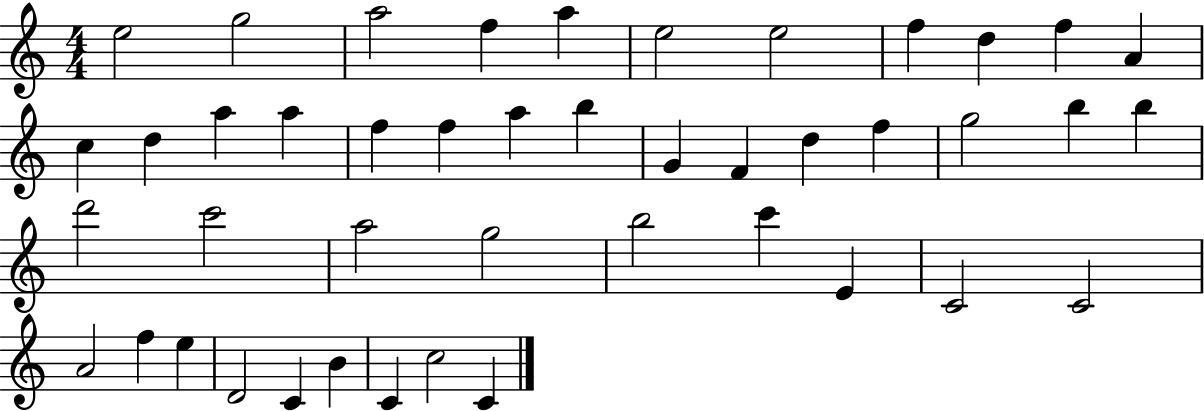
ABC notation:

X:1
T:
M:4/4
L:1/8
K:C
e4 g4 | a4 f2 a2 | e4 e4 | f2 d2 f2 A2 |
c2 d2 a2 a2 | f2 f2 a2 b2 | G2 F2 d2 f2 | g4 b2 b2 |
d'4 c'4 | a4 g4 | b4 c'2 E2 | C4 C4 |
A4 f2 e2 | D4 C2 B2 | C2 c4 C2 |]